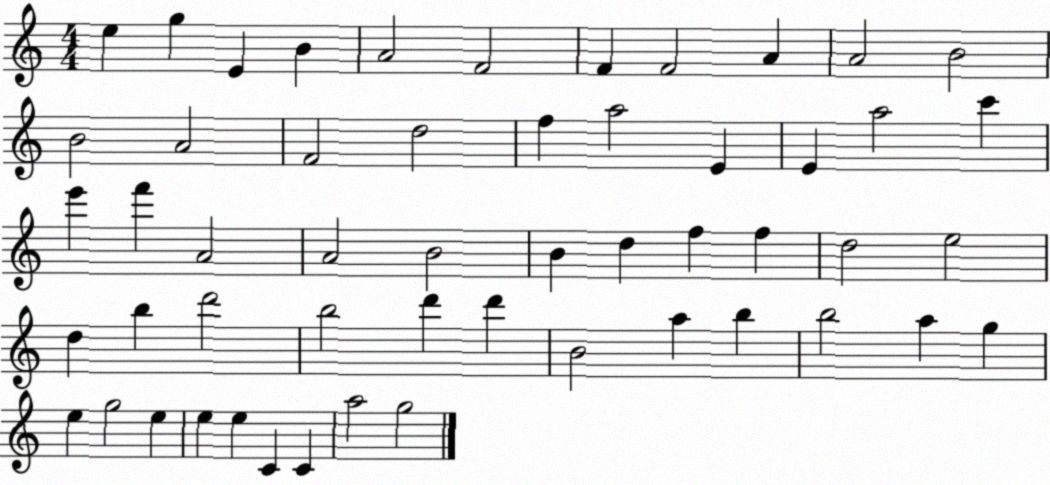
X:1
T:
M:4/4
L:1/8
K:C
e2 g2 E2 B2 | A4 F4 | F2 F4 A2 | A4 B4 |
B4 A4 | F4 d4 | f2 a4 E2 | E2 a4 c'2 |
e'2 f'2 A4 | A4 B4 | B2 d2 f2 f2 | d4 e4 |
d2 b2 d'4 | b4 d'2 d'2 | B4 a2 b2 | b4 a2 g2 |
e2 g4 e2 | e2 e2 C2 C2 | a4 g4 |]